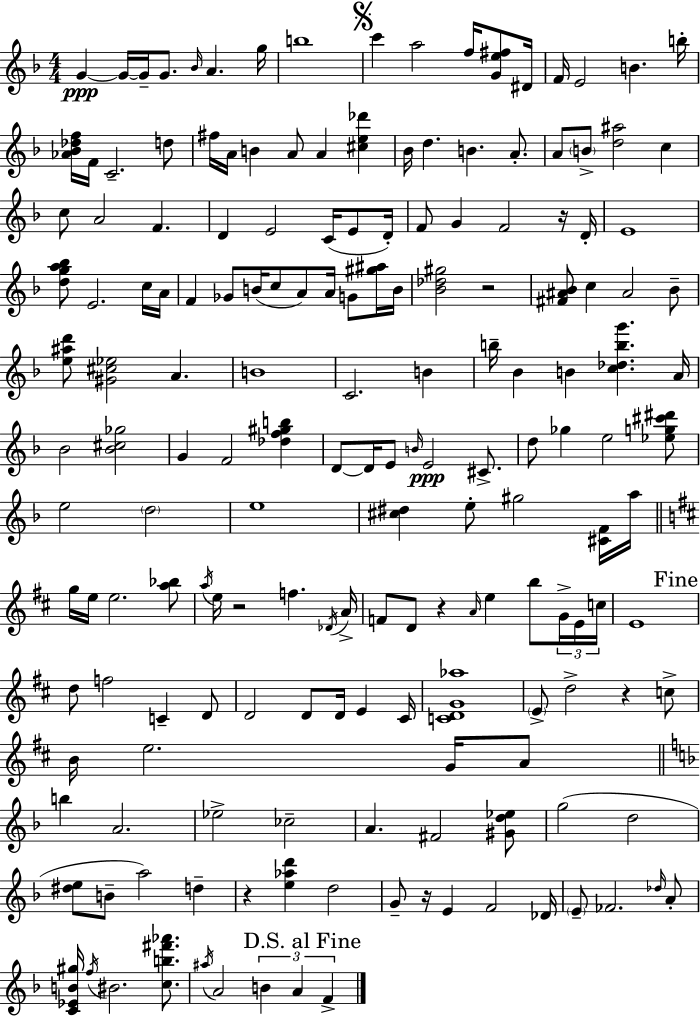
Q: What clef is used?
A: treble